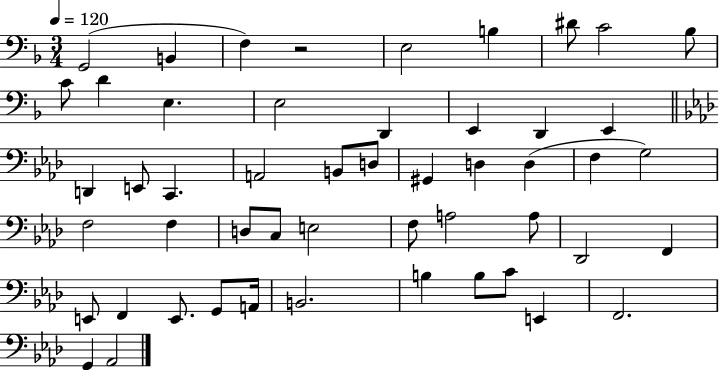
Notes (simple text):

G2/h B2/q F3/q R/h E3/h B3/q D#4/e C4/h Bb3/e C4/e D4/q E3/q. E3/h D2/q E2/q D2/q E2/q D2/q E2/e C2/q. A2/h B2/e D3/e G#2/q D3/q D3/q F3/q G3/h F3/h F3/q D3/e C3/e E3/h F3/e A3/h A3/e Db2/h F2/q E2/e F2/q E2/e. G2/e A2/s B2/h. B3/q B3/e C4/e E2/q F2/h. G2/q Ab2/h